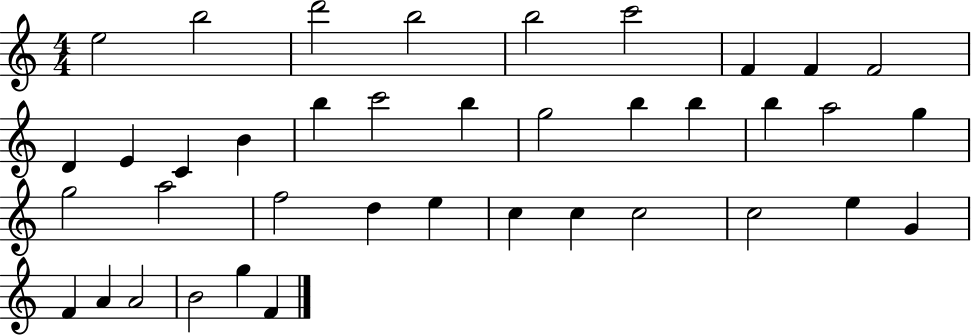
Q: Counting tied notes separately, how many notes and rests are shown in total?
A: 39